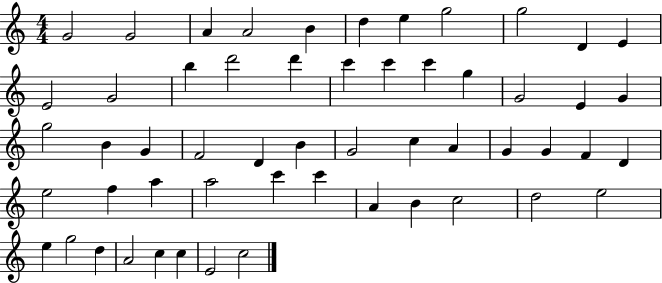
X:1
T:
M:4/4
L:1/8
K:C
G4 G4 | A2 A4 B2 | d2 e2 g4 | g4 D2 E2 |
E4 G4 | b2 d'4 d'2 | c'2 c'2 c'2 g2 | G4 E2 G2 |
g4 B2 G2 | F4 D2 B2 | G4 c2 A2 | G2 G2 F2 D2 |
e4 f2 a2 | a4 c'2 c'2 | A2 B2 c4 | d4 e4 |
e2 g4 d2 | A4 c2 c2 | E4 c4 |]